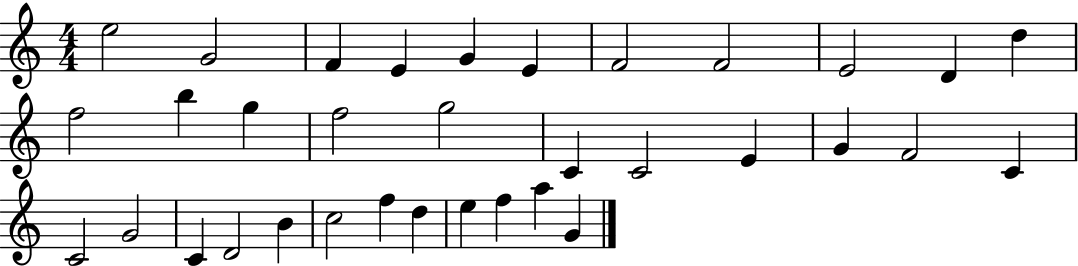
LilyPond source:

{
  \clef treble
  \numericTimeSignature
  \time 4/4
  \key c \major
  e''2 g'2 | f'4 e'4 g'4 e'4 | f'2 f'2 | e'2 d'4 d''4 | \break f''2 b''4 g''4 | f''2 g''2 | c'4 c'2 e'4 | g'4 f'2 c'4 | \break c'2 g'2 | c'4 d'2 b'4 | c''2 f''4 d''4 | e''4 f''4 a''4 g'4 | \break \bar "|."
}